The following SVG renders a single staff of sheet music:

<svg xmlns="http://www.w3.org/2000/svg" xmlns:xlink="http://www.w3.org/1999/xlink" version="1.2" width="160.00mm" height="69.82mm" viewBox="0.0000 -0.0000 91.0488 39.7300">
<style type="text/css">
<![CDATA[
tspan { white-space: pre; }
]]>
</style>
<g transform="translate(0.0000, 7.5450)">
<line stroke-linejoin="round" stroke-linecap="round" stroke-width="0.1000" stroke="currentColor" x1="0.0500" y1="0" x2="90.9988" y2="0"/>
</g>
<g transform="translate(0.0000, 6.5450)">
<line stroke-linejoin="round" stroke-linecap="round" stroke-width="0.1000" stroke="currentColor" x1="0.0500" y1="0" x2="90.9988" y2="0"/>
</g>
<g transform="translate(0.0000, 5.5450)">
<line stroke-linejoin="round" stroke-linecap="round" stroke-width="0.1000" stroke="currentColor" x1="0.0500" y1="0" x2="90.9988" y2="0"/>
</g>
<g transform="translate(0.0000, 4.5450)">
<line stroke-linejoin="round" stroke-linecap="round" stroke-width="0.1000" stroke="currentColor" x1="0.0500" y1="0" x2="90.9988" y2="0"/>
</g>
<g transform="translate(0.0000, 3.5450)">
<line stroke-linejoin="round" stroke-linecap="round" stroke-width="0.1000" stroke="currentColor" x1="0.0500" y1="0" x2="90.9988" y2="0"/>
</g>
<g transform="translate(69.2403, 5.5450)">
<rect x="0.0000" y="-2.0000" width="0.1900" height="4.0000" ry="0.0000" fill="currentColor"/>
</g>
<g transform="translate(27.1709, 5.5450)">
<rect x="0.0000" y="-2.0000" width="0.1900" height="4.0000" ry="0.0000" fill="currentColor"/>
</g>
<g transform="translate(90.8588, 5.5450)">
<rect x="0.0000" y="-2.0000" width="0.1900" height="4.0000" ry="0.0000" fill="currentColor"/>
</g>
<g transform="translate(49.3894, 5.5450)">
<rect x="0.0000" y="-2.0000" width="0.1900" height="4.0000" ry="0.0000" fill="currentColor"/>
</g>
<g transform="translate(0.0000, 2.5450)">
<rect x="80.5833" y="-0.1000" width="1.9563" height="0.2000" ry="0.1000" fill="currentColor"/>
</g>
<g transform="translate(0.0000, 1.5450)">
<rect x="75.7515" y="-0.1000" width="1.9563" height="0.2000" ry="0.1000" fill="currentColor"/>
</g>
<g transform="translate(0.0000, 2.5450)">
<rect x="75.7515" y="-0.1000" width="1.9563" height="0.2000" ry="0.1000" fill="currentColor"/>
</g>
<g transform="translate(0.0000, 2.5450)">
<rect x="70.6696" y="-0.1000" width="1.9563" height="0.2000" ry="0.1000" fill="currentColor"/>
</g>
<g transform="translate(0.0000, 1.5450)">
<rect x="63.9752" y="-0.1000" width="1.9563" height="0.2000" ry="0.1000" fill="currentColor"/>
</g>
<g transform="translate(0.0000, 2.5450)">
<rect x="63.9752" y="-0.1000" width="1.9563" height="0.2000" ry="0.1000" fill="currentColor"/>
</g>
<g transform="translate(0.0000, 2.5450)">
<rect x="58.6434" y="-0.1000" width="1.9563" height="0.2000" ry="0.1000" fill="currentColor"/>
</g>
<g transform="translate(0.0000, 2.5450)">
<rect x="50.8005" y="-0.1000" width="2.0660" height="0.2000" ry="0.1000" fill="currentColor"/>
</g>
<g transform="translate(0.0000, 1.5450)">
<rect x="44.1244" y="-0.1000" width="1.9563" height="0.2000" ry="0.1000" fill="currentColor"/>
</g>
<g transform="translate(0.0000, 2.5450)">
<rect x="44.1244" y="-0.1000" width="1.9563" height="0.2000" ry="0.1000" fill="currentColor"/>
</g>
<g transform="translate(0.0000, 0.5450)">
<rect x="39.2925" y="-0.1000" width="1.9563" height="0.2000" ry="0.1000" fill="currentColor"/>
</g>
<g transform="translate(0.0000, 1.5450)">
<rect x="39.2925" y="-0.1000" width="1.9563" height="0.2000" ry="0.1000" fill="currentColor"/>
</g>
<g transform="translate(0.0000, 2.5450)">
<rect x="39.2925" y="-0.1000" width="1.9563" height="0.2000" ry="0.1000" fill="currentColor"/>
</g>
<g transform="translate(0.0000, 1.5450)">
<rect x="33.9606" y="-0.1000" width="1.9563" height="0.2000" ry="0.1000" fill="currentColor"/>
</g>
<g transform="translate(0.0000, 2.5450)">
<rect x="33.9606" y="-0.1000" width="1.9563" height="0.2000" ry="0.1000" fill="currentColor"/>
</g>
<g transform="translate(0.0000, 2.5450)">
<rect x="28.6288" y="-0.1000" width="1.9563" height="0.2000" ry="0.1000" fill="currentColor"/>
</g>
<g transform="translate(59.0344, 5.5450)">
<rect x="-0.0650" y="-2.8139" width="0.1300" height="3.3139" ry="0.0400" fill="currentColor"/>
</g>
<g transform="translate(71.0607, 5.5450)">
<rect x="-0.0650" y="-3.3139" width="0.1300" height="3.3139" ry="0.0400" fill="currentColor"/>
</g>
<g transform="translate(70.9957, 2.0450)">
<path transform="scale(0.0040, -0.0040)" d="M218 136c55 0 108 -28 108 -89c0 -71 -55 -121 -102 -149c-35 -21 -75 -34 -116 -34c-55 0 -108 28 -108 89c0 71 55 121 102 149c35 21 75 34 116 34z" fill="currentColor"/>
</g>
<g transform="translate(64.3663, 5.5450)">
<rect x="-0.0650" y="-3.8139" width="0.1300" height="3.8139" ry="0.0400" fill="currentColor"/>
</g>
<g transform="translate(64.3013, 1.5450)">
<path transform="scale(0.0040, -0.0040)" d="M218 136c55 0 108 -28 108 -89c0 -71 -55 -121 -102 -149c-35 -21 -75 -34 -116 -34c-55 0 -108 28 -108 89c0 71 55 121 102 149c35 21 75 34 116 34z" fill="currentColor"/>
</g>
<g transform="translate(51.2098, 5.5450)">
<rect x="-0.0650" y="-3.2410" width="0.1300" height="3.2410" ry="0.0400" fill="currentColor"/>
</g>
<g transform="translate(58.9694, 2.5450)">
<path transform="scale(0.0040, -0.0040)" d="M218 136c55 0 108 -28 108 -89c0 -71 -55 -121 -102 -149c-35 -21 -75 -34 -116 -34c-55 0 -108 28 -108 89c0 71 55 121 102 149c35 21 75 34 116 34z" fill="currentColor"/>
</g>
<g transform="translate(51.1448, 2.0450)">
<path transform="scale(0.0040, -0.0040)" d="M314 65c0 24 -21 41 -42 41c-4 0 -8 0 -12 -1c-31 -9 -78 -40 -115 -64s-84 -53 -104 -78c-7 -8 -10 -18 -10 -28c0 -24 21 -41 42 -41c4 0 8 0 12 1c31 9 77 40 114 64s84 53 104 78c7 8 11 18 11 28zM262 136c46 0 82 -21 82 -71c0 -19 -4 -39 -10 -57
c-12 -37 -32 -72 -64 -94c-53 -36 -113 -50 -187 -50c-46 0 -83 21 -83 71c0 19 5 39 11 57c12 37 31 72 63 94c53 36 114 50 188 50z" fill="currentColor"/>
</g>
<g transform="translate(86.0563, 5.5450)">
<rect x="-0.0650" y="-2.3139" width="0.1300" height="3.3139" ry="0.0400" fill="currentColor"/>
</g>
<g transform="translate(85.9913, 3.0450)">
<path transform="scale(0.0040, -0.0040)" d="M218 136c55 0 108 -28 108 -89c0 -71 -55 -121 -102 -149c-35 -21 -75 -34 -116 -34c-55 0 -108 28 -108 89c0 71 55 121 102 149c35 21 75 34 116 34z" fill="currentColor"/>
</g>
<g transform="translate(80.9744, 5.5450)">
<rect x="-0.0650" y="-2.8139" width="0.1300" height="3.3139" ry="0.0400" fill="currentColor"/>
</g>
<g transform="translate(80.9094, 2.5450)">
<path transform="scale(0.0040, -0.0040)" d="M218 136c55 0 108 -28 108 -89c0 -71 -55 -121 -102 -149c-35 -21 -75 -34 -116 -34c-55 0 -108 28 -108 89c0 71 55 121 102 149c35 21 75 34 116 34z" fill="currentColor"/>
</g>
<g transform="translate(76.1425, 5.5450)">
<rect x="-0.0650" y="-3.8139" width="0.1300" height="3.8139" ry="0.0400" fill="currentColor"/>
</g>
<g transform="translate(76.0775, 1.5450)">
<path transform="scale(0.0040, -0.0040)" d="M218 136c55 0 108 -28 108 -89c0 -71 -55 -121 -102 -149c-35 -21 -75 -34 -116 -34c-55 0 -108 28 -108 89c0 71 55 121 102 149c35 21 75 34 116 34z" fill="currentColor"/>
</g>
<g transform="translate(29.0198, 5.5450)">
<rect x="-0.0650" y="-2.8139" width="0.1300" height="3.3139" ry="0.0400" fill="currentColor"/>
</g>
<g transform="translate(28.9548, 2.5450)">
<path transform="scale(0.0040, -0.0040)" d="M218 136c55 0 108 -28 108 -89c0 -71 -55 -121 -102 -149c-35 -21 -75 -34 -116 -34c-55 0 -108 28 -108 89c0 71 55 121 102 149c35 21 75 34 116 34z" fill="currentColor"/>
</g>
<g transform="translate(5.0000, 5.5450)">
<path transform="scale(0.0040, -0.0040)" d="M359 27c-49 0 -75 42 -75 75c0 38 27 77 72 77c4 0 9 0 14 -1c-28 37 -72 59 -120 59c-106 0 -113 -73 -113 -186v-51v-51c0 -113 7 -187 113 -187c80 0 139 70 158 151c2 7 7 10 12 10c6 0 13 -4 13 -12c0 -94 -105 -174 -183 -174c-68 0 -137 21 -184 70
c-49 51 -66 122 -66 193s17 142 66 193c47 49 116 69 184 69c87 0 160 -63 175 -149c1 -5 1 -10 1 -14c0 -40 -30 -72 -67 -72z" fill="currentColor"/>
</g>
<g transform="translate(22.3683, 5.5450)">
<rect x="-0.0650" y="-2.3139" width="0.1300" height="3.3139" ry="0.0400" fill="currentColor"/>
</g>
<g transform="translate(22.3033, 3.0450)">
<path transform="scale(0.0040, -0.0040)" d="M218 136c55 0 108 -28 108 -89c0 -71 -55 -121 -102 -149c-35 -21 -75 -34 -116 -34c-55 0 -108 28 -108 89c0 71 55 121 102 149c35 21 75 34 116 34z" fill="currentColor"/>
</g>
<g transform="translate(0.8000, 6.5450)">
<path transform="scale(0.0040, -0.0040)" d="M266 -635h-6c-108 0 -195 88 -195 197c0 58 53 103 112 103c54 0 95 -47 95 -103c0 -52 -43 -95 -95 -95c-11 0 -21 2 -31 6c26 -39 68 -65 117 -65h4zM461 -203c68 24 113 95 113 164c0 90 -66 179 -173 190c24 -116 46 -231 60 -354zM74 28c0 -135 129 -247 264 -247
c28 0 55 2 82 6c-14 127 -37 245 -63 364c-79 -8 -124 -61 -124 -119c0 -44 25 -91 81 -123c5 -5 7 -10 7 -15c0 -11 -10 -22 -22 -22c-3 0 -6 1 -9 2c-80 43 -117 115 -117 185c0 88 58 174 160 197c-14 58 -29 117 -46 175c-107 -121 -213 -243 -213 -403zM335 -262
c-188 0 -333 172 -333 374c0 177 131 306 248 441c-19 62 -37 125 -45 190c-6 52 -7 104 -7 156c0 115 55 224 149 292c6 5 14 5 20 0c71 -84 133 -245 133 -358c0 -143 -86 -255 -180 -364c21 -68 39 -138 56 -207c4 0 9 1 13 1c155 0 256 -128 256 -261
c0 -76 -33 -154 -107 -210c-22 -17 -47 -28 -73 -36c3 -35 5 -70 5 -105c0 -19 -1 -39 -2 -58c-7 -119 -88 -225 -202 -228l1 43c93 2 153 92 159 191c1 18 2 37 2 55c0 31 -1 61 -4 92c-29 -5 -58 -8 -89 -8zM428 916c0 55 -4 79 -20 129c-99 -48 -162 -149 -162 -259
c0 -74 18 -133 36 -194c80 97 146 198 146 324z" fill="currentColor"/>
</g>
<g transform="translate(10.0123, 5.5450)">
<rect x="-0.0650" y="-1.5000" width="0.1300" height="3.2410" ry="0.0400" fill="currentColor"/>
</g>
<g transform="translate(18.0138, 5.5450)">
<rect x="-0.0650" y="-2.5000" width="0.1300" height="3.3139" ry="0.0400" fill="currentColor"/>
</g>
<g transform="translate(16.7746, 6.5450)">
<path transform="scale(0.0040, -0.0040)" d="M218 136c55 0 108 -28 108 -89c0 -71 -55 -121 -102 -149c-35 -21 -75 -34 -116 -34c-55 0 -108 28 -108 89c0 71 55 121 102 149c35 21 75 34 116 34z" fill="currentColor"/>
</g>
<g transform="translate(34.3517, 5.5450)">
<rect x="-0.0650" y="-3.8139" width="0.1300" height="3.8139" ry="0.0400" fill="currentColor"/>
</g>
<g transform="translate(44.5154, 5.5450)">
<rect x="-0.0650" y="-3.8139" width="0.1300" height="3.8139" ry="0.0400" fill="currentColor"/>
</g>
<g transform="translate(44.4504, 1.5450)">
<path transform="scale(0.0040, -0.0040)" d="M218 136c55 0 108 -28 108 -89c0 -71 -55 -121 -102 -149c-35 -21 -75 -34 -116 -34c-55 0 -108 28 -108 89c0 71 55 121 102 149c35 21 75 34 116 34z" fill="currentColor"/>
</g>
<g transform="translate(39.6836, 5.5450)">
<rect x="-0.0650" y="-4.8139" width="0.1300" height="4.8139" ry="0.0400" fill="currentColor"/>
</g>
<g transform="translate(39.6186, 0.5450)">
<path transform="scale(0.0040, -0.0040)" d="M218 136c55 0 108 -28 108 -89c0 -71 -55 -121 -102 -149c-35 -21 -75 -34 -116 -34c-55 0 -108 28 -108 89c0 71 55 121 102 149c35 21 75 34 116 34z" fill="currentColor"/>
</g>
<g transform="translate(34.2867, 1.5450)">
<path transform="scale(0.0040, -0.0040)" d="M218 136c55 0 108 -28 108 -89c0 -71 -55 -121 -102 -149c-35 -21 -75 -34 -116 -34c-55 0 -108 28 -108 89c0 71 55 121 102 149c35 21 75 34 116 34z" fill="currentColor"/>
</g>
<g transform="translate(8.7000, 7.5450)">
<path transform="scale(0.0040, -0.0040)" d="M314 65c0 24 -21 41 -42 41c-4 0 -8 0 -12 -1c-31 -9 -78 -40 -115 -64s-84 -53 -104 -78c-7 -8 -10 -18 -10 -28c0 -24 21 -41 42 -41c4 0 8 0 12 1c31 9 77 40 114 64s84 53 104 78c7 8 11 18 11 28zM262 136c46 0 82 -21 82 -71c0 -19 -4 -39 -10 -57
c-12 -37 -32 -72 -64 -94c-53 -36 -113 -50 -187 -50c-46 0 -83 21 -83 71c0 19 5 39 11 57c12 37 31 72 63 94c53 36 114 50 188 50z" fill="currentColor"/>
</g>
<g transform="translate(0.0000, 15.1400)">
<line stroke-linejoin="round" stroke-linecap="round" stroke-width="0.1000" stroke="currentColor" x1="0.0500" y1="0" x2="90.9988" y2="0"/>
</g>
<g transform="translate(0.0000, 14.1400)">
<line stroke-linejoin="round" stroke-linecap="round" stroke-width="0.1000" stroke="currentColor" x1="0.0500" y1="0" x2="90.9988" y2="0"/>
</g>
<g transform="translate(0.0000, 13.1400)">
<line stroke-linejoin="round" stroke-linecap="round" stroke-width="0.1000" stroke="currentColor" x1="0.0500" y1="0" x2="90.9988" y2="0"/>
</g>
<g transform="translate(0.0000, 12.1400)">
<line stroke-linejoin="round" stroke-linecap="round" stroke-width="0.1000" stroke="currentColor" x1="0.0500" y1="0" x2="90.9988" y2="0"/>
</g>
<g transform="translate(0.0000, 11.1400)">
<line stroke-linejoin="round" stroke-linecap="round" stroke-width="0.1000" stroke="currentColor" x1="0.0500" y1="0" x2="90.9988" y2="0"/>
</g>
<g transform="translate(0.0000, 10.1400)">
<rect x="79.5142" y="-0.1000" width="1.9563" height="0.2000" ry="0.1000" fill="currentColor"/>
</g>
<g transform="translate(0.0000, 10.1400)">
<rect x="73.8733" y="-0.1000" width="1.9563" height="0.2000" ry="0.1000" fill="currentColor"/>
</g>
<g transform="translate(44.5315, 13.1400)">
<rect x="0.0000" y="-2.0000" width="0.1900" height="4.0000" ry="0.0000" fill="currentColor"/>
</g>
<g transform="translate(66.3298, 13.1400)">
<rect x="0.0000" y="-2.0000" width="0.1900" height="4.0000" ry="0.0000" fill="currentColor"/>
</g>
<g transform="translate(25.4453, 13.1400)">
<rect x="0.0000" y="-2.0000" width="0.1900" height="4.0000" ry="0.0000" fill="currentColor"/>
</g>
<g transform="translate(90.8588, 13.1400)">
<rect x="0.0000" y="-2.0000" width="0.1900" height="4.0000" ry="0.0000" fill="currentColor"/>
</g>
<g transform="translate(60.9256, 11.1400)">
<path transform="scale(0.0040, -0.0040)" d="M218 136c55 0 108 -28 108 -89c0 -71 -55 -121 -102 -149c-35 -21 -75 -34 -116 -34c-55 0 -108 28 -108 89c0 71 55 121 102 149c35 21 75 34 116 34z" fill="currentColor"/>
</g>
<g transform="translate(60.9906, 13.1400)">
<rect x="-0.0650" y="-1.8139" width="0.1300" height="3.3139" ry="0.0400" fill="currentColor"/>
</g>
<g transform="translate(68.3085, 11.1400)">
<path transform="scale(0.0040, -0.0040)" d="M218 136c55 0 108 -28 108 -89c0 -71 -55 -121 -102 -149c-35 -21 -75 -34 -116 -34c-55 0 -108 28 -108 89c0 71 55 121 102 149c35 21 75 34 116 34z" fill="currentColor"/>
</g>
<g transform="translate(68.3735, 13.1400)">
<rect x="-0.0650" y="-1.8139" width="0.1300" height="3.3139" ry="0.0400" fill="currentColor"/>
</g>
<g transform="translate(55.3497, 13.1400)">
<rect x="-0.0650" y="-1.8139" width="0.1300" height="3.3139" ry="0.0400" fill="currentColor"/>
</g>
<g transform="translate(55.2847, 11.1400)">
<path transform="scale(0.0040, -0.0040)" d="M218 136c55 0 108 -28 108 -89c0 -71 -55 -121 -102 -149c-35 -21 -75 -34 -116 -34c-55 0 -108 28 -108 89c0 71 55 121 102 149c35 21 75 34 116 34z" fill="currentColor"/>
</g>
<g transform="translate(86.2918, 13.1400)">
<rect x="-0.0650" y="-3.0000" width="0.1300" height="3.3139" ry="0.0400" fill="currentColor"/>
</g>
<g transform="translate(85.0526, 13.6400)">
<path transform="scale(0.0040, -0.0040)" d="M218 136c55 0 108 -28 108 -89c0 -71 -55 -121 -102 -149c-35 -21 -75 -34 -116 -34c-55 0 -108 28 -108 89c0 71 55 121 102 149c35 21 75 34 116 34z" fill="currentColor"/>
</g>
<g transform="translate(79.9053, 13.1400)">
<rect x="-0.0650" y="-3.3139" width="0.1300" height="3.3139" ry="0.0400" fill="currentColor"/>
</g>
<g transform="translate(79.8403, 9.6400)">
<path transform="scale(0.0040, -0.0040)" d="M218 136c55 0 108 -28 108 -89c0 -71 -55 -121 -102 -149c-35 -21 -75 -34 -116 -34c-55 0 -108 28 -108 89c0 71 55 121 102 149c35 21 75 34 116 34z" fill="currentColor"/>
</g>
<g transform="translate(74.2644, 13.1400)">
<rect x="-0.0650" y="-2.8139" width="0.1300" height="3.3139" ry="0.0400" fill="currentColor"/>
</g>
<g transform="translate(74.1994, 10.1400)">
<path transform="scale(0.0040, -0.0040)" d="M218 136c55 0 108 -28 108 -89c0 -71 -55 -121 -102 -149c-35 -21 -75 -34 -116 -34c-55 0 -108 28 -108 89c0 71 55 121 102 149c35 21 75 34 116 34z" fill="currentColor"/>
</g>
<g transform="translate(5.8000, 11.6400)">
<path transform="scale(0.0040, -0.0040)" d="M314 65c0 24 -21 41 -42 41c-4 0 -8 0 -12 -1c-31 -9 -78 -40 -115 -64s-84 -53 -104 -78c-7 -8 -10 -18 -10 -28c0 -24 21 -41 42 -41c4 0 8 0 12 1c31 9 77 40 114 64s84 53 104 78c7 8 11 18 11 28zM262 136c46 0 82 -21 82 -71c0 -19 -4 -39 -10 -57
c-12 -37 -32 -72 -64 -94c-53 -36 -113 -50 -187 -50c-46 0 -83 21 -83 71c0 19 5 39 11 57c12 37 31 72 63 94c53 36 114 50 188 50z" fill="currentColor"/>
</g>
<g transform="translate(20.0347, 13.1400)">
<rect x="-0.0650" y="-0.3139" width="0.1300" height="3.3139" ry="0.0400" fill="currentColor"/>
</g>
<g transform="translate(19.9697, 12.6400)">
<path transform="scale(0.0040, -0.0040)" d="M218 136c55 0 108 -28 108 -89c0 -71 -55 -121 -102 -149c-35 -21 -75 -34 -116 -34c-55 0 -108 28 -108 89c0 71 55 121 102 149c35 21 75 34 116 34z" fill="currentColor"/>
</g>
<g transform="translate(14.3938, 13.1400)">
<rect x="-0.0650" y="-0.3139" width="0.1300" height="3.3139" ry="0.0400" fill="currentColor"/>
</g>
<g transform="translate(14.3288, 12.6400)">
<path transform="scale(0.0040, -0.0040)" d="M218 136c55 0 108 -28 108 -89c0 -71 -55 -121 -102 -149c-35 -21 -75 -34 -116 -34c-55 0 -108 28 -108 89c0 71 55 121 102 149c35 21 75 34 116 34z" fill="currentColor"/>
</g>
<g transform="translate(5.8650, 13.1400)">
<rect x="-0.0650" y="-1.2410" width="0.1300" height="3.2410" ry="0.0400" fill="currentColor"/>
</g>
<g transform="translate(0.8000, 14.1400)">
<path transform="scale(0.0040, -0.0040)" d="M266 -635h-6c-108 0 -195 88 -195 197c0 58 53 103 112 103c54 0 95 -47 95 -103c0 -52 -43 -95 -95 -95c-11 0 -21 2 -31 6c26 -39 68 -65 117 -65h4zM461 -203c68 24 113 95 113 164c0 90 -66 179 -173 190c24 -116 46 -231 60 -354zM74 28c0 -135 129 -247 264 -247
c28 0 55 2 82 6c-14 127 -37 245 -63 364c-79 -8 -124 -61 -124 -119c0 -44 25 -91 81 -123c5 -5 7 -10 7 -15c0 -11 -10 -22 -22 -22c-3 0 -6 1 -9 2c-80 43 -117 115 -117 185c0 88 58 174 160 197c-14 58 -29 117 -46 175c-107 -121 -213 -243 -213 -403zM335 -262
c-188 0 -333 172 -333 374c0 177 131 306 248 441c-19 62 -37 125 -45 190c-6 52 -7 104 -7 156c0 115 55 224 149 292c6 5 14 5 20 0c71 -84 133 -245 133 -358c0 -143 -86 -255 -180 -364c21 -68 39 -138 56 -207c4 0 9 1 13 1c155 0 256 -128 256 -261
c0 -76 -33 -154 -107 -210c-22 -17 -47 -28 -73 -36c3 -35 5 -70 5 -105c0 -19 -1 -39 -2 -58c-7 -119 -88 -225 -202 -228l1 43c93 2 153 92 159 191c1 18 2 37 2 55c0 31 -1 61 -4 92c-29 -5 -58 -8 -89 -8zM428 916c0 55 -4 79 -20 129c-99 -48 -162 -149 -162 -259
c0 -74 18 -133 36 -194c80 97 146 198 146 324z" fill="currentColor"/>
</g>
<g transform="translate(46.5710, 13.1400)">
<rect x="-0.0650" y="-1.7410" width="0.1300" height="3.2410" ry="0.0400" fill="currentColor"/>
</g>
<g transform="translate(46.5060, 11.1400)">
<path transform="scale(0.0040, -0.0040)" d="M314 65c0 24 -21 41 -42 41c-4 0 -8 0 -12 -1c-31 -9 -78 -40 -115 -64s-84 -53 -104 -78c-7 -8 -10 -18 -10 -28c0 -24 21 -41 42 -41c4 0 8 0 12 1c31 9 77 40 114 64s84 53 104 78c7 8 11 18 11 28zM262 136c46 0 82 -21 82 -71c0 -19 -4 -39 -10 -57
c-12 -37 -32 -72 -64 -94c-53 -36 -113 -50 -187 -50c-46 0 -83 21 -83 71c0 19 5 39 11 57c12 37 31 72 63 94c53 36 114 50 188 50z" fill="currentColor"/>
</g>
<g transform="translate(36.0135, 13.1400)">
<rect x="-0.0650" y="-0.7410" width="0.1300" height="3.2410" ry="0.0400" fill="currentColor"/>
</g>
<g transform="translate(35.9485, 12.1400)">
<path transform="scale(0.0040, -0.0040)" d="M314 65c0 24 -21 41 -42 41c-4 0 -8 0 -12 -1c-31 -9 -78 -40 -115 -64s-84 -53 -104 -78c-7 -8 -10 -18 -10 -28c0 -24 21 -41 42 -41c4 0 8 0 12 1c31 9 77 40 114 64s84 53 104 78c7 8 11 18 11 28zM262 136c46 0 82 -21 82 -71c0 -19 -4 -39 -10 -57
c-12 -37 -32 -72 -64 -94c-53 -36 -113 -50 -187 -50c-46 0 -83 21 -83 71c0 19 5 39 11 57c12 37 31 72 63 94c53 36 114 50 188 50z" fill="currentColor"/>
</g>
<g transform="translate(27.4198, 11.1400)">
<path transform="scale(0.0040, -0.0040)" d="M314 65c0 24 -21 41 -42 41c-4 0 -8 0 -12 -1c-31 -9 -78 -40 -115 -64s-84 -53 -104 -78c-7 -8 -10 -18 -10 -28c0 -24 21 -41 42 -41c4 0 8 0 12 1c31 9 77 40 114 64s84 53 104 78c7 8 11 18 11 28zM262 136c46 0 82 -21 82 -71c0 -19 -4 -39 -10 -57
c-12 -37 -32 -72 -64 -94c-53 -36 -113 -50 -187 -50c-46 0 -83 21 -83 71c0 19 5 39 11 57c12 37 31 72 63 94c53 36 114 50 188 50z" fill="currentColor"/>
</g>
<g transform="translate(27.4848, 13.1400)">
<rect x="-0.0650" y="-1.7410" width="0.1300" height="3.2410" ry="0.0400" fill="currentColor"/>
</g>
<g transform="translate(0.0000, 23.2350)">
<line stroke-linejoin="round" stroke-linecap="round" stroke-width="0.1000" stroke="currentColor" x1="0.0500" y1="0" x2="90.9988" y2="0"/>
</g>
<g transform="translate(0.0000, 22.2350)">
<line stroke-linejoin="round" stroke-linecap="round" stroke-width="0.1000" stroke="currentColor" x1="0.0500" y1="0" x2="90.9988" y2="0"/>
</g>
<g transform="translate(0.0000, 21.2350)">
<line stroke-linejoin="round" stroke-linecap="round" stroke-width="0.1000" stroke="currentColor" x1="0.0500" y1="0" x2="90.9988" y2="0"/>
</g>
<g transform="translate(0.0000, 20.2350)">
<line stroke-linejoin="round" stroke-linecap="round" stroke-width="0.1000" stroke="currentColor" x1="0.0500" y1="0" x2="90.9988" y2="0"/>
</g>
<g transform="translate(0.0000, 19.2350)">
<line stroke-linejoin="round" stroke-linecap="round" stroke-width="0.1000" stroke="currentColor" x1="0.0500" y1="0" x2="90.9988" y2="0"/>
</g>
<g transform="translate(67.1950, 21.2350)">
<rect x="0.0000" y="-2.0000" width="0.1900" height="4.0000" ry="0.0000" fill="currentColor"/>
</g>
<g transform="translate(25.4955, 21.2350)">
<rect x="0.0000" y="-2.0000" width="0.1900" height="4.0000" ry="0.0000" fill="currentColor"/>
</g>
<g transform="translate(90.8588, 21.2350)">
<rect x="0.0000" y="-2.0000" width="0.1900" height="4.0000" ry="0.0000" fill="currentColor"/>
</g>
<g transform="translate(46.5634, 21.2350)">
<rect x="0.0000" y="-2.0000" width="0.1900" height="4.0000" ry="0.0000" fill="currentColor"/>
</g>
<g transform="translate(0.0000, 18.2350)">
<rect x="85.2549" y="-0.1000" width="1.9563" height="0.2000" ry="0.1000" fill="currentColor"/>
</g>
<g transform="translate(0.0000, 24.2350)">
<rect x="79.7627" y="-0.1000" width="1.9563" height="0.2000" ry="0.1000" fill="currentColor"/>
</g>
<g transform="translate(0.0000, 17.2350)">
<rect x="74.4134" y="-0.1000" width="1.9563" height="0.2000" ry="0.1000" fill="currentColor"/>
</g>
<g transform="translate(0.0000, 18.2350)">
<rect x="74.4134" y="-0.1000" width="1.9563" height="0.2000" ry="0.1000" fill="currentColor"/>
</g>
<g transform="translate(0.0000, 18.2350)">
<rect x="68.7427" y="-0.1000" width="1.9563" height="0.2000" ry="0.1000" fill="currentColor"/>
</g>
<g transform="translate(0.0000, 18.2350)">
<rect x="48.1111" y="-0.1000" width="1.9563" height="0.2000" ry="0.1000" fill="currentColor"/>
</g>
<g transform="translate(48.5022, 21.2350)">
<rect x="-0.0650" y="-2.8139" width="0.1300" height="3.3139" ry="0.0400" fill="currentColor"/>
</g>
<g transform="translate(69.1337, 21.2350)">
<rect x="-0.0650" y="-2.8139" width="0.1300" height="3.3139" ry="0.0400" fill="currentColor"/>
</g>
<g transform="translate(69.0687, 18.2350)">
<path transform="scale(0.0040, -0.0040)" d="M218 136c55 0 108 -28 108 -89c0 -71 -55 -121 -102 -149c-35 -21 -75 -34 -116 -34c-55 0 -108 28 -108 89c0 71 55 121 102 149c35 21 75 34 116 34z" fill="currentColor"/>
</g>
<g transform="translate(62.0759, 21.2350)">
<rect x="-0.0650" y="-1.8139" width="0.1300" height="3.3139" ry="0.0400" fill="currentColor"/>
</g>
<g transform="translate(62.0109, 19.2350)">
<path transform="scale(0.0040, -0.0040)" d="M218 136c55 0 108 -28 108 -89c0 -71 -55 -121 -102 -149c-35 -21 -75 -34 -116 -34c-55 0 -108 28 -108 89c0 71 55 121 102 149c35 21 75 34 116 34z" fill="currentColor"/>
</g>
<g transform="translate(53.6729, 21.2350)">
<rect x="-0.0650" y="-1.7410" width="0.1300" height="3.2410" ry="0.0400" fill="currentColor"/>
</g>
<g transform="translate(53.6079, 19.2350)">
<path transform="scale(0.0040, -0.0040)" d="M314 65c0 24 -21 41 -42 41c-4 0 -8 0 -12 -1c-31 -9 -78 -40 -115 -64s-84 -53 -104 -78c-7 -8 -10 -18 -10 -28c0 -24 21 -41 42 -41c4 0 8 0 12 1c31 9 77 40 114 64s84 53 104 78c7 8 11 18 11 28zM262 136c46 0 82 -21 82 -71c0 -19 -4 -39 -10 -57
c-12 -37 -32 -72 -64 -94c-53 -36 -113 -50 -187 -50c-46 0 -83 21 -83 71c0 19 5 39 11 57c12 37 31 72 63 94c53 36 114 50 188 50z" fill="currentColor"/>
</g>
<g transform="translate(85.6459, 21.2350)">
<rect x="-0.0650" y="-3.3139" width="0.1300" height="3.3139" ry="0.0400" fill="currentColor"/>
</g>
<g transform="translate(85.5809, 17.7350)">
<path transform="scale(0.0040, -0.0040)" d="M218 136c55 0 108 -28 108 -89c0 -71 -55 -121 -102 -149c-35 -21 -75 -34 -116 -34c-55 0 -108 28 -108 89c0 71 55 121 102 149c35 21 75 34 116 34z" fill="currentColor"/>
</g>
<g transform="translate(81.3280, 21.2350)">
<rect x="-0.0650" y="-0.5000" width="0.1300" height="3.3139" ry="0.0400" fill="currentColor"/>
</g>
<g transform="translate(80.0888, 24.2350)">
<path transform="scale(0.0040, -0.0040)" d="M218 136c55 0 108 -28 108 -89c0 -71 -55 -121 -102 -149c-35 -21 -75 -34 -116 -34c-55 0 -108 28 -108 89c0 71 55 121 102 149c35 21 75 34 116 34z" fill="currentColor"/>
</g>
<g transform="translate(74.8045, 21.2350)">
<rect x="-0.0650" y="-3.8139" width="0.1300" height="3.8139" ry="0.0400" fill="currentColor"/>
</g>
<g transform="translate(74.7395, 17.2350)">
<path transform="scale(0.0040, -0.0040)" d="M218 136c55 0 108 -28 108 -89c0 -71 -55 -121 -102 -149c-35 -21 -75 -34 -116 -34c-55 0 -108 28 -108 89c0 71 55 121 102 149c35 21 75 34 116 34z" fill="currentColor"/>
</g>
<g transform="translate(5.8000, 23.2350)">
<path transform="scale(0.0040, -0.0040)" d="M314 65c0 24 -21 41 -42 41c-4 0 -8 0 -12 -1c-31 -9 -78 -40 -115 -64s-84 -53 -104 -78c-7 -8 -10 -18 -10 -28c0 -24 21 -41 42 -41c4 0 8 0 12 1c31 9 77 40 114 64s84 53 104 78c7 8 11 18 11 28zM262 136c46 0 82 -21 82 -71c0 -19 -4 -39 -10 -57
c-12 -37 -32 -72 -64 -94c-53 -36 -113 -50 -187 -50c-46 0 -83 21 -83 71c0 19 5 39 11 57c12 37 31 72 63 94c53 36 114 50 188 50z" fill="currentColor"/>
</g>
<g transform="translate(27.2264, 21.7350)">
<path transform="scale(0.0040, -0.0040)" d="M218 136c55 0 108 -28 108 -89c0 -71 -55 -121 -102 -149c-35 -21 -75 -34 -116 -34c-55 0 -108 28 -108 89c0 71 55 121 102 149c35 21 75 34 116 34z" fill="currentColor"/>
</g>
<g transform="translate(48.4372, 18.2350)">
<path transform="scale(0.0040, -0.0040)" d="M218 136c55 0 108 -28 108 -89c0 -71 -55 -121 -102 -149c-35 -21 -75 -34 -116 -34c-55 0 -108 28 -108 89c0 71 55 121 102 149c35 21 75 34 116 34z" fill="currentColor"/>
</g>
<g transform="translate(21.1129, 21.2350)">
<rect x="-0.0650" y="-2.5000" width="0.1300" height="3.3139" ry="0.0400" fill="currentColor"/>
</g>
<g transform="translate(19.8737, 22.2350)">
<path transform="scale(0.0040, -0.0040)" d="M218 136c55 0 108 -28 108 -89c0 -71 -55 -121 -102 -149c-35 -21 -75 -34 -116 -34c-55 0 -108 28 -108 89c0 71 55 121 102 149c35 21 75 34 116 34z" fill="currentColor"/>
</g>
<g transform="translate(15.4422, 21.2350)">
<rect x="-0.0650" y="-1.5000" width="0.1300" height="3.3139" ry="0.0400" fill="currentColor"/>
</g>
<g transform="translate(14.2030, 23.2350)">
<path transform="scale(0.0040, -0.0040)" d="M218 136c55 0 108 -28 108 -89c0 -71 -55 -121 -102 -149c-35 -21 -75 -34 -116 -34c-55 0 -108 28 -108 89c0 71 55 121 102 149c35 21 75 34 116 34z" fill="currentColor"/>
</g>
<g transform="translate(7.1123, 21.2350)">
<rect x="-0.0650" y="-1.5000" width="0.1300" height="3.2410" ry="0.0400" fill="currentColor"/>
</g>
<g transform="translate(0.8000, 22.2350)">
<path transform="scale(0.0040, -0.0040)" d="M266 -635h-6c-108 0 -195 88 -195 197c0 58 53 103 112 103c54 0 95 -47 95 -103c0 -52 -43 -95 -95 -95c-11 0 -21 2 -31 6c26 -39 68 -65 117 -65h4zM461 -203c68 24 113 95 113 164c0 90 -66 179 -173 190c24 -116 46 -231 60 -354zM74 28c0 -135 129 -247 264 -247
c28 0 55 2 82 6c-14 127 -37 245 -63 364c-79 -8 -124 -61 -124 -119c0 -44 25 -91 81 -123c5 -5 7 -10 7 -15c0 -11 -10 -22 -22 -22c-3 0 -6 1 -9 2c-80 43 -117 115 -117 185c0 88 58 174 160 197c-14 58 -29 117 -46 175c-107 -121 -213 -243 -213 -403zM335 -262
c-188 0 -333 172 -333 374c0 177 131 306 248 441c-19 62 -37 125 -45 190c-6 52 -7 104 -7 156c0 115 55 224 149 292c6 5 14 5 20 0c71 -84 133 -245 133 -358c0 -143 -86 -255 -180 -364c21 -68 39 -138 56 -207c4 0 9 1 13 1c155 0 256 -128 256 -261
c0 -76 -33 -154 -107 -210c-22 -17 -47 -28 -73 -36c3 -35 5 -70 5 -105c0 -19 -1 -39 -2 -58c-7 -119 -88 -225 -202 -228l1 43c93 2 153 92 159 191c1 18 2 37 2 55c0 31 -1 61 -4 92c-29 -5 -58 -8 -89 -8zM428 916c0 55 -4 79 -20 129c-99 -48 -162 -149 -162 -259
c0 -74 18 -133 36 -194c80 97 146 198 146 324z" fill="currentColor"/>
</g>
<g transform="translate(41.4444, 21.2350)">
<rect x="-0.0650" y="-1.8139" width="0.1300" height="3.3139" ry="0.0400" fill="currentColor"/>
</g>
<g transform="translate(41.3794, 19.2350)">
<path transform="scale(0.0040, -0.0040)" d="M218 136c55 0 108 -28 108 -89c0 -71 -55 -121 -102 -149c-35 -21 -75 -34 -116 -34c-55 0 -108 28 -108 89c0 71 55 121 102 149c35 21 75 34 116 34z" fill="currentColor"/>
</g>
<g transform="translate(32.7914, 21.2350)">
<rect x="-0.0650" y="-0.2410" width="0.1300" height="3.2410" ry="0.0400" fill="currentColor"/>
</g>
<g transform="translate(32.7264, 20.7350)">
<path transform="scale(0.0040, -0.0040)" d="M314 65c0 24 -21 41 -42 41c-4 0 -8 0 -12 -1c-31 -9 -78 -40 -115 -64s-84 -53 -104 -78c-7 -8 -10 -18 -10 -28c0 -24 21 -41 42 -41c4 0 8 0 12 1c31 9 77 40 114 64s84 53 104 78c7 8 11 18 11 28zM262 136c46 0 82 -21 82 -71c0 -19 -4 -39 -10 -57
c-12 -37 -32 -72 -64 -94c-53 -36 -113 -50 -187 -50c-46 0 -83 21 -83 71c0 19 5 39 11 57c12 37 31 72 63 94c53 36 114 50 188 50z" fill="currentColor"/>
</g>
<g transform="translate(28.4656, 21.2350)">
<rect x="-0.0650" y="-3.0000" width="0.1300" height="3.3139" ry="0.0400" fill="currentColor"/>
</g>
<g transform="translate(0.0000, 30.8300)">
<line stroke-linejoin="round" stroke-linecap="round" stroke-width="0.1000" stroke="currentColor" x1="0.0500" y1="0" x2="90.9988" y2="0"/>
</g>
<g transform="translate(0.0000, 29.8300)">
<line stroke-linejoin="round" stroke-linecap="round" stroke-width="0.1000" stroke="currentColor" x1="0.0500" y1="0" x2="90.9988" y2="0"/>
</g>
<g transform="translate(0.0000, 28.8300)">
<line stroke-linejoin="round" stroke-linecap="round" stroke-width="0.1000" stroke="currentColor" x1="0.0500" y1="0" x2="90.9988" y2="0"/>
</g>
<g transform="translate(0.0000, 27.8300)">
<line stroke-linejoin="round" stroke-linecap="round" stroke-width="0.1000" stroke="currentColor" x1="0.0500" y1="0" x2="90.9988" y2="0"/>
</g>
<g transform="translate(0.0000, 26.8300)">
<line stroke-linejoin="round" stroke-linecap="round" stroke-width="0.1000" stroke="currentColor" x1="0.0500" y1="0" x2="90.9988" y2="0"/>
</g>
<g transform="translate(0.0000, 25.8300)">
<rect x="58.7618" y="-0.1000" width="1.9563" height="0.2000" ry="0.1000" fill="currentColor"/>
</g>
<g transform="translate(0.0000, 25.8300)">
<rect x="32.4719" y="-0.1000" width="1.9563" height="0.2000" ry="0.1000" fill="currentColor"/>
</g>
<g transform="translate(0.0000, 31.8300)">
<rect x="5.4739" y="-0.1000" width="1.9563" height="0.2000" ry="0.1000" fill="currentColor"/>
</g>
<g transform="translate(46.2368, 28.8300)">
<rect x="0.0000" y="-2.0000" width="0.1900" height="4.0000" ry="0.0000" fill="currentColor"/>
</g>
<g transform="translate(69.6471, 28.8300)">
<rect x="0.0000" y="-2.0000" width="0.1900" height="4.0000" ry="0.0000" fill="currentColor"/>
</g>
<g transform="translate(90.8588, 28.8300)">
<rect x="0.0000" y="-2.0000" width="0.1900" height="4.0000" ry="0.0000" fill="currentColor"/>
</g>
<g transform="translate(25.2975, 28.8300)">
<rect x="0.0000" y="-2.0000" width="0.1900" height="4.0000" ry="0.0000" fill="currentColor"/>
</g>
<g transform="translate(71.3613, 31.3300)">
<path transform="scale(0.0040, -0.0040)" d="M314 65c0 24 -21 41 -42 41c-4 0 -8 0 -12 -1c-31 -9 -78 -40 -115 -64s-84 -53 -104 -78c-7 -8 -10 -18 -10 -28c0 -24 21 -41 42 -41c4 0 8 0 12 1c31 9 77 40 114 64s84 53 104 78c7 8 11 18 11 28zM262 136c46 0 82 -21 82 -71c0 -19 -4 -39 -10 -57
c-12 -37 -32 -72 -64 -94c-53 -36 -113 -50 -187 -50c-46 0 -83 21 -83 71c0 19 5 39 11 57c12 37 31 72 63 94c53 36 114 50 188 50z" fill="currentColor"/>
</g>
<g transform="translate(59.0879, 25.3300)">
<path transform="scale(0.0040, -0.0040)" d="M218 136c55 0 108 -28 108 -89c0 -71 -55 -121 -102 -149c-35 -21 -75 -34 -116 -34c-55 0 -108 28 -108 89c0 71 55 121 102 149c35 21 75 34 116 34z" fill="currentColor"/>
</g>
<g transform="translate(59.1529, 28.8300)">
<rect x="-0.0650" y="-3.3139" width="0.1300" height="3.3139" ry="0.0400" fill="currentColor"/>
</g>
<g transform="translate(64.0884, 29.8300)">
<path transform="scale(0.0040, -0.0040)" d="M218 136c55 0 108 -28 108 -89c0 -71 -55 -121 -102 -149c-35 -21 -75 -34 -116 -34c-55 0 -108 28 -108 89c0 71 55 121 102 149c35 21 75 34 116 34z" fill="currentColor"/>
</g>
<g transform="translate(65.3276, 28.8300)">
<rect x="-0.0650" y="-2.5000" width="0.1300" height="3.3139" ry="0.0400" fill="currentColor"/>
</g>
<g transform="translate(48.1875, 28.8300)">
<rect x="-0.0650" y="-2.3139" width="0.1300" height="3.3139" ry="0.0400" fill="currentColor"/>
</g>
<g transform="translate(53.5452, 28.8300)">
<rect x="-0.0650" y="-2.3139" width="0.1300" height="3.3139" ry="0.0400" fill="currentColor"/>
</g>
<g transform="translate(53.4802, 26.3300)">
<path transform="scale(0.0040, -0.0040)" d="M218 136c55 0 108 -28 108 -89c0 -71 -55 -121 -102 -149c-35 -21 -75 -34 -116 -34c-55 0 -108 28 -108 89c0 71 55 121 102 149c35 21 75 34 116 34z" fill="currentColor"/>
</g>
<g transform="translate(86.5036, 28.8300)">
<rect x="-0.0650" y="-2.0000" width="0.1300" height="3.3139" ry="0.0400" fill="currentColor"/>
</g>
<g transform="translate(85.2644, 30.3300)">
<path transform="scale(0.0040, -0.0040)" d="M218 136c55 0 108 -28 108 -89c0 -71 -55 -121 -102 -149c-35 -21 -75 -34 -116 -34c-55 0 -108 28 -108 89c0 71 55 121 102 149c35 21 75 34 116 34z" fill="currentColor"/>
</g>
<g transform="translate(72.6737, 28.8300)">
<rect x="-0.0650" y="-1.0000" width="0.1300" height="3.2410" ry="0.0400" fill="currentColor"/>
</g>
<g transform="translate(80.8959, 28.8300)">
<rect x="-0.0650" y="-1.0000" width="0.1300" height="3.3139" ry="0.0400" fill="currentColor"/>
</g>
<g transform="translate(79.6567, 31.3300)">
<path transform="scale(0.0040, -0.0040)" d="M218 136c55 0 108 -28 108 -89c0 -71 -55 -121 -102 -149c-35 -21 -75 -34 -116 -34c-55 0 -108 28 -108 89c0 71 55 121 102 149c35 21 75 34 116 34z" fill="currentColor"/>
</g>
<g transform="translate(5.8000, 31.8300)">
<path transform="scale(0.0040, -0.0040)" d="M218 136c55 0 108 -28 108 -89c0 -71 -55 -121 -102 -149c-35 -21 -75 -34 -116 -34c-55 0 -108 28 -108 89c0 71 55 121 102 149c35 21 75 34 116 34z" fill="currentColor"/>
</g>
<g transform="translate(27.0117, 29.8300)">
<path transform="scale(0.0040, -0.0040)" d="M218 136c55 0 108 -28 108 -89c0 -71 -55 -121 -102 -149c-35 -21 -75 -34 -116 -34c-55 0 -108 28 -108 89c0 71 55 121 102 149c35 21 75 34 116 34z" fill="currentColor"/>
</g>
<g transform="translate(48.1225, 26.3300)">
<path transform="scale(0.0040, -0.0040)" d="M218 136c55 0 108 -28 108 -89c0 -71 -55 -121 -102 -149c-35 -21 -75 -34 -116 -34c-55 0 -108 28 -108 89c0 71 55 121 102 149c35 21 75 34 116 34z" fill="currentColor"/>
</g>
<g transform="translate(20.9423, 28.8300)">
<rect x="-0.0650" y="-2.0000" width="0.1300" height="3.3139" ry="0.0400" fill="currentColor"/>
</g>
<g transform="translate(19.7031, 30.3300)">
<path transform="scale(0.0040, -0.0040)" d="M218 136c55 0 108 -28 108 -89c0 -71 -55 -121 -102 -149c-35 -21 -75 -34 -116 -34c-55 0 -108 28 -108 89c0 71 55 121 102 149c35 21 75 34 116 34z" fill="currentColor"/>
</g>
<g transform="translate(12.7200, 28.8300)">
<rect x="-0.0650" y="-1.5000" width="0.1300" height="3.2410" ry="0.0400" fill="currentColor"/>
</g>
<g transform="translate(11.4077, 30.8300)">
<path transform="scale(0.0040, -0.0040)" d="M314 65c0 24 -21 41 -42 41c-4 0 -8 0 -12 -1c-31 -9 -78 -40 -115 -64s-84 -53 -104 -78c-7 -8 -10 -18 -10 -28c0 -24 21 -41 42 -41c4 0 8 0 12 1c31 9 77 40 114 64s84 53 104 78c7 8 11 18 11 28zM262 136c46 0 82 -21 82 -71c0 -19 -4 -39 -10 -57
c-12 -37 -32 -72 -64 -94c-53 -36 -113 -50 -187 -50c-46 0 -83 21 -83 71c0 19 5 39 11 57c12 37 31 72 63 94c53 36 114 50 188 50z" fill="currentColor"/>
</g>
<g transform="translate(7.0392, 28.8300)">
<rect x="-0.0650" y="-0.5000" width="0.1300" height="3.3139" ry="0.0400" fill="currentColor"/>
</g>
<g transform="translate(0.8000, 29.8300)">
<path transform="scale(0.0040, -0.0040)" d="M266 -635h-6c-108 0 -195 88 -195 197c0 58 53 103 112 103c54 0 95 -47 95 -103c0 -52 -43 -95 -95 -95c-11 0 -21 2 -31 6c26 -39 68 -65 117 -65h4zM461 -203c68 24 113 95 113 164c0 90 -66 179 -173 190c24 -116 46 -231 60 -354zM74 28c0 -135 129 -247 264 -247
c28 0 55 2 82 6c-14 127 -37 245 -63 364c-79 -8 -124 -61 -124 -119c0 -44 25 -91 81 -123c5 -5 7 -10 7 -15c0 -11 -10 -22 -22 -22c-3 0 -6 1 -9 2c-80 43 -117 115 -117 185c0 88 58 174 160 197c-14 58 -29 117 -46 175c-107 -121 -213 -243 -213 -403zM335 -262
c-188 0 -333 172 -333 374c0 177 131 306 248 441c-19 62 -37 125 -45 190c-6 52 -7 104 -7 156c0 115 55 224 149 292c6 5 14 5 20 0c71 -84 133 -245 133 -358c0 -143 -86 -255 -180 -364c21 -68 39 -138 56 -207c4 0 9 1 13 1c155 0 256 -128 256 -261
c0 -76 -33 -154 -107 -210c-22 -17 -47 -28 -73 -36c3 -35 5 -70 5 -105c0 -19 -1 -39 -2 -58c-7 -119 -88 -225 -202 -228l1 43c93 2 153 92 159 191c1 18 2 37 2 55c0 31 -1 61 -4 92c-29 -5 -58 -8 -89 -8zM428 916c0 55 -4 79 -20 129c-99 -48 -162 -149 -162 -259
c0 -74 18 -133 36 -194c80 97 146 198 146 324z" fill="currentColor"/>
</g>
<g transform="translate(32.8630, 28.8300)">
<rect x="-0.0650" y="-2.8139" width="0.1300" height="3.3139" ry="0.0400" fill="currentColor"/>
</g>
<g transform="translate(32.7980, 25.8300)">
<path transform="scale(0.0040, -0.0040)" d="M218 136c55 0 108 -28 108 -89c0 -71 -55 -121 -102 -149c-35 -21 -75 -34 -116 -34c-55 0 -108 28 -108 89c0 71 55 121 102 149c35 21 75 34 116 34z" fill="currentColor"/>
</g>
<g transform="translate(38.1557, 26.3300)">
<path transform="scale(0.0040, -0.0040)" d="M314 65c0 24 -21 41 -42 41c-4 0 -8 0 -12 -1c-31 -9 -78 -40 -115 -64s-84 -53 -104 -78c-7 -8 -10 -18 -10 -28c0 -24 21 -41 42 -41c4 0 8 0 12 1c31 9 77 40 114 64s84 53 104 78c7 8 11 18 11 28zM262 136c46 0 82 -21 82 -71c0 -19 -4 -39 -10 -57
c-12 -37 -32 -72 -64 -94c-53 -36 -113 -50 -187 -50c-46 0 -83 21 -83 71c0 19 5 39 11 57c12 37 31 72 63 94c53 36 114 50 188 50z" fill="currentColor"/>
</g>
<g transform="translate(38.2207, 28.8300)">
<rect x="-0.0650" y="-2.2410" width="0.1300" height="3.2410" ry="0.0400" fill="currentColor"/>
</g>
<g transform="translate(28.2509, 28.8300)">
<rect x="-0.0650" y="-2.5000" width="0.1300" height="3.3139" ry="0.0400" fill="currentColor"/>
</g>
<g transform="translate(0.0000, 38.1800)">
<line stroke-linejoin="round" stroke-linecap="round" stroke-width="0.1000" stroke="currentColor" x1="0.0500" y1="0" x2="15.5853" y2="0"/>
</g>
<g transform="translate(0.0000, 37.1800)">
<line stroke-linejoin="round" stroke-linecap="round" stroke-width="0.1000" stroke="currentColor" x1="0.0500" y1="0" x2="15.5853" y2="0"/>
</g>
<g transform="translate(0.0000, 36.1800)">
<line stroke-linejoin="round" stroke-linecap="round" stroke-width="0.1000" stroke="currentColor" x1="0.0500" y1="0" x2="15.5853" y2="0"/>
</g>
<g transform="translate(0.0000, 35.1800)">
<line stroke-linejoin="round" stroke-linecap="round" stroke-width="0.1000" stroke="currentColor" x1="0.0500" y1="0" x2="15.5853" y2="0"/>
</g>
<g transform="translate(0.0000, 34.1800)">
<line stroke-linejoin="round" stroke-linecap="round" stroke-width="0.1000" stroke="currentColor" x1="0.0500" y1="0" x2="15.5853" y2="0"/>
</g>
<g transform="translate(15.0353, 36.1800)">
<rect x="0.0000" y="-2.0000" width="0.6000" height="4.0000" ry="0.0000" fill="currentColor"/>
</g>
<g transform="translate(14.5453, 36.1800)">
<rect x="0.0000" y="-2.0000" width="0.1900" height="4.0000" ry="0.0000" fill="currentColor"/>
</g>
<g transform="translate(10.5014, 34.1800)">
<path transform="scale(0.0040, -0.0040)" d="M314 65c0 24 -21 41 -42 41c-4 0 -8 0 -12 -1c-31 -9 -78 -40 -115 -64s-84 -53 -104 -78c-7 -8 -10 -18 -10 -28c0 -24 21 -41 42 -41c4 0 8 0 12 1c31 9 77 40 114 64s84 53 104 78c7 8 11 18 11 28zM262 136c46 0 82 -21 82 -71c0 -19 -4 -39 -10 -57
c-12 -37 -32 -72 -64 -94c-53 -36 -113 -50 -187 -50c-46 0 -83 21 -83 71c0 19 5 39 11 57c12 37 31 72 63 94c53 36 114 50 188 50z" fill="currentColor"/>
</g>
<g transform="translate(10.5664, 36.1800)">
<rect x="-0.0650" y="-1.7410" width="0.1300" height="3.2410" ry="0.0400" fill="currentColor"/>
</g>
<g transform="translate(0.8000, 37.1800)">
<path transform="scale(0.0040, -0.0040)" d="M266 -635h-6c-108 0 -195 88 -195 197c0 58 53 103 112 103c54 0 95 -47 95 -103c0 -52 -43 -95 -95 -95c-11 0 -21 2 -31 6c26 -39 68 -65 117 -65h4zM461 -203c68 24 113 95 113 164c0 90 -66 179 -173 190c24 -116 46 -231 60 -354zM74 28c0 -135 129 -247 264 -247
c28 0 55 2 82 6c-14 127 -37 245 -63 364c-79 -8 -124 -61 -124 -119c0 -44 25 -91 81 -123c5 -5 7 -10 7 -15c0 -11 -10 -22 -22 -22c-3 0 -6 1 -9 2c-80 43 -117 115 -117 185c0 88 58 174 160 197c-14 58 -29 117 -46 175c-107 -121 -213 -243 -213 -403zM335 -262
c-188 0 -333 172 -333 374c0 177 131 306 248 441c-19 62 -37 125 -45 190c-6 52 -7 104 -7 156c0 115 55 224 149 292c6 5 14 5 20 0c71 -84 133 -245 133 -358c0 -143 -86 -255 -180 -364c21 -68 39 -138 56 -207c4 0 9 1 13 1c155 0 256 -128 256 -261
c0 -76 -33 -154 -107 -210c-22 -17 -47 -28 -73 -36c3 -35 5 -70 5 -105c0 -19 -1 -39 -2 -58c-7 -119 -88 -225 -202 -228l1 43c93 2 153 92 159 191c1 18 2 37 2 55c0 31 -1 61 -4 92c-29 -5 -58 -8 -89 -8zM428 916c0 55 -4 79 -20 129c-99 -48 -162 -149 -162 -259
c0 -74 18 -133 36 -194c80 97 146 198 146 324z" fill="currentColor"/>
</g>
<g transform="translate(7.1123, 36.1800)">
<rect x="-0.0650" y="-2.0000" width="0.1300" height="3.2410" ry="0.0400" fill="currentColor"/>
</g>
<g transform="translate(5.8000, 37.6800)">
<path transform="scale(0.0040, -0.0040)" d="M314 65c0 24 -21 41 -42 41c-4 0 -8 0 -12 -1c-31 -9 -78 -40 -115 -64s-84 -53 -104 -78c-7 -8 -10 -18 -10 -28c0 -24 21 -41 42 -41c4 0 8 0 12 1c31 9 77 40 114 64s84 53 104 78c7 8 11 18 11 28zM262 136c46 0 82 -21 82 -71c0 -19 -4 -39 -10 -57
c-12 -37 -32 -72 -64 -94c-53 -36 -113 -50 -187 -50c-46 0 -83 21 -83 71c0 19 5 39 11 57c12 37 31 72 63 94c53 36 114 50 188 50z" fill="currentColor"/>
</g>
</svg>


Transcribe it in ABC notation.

X:1
T:
M:C
L:1/8
K:C
E4 G2 g2 | a2 c'2 e'2 c'2 | b4 a2 c'2 | b2 c'2 a2 g2 |
e4 c2 c2 | f4 d4 | f4 f2 f2 | f2 a2 b2 A2 |
E4 E2 G2 | A2 c4 f2 | a2 f4 f2 | a2 c'2 C2 b2 |
C2 E4 F2 | G2 a2 g4 | g2 g2 b2 G2 | D4 D2 F2 |
F4 f4 |]